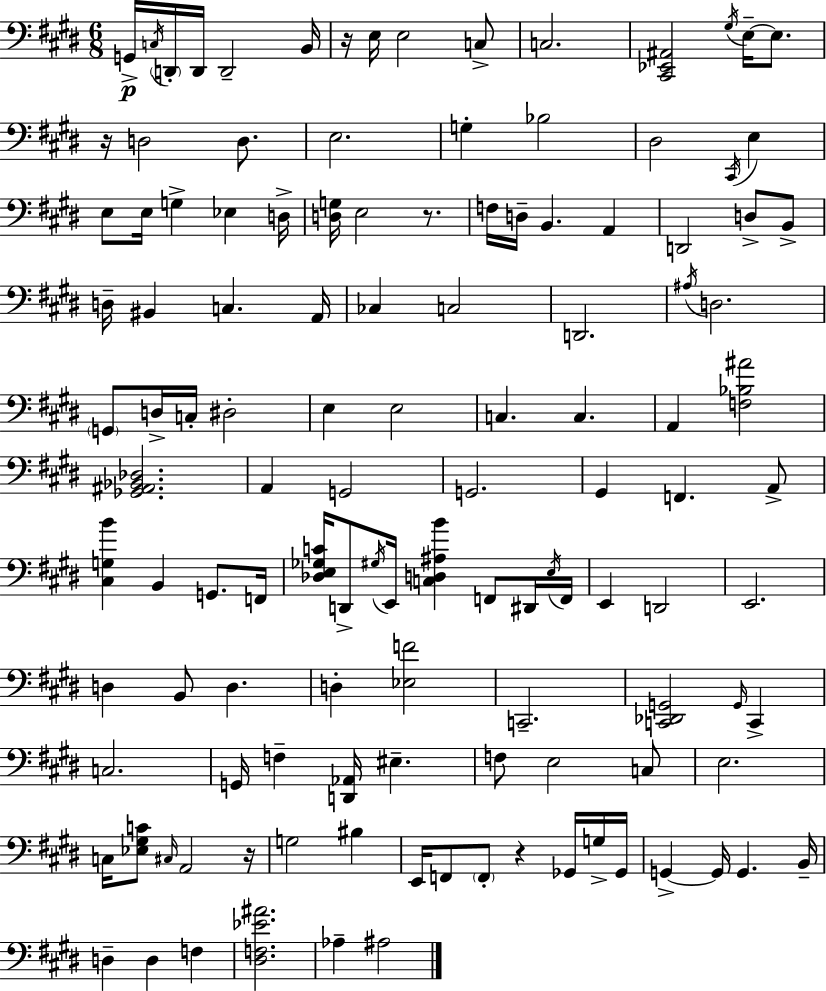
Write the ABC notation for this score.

X:1
T:
M:6/8
L:1/8
K:E clef=bass
!p!!accent!=G,,/2 {/=C,/2} .=D,,/2 =D,,/2 !tenuto!=D,,4 B,,/2 | z/2 E,/2 E,4 !accent!=C, | =C,6 | [C,,_E,,^A,,]4 {/G,/2} !tenuto!=E,/2- =E,3/2 |
z/2 =D,4 =D,3/2 | E,6 | .=G,2 _B,4 | D,4 {/C,,/2} E,2 |
E, E,/2 !accent!=G,2 _E,2 !accent!=D,/2 | [=D,=G,]/2 E,4 z3/2 | =F,/2 !tenuto!=D,/2 B,,3 A,,2 | =D,,4 !accent!=D, !accent!B,, |
!tenuto!=D,/2 ^B,,2 =C,3 A,,/2 | _C,2 =C,4 | =D,,6 | {/^A,/2} =D,6 |
=G,, !accent!=D,/2 .=C,/2 .^D,4 | E,2 E,4 | =C,3 =C,3 | A,,2 [=F,_B,^A]4 |
[_G,,^A,,_B,,_D,]6 | A,,2 =G,,4 | =G,,6 | G,,2 =F,,3 !accent!A,, |
[C,=G,B]2 B,,2 =G,,3/2 =F,,/2 | [_D,E,_G,=C]/2 !accent!=D,, {/^G,/2} E,,/2 [=C,=D,^A,B]2 =F,, ^D,,/2 {/E,/2} =F,,/2 | E,,2 =D,,4 | E,,6 |
=D,2 B,, =D,3 | .=D,2 [_E,=F]4 | !tenuto!=C,,6 | [=C,,_D,,=G,,]4 {=G,,/2} !accent!=C,,2 |
=C,6 | =G,,/2 !tenuto!=F,2 [=D,,_A,,]/2 !tenuto!^E,3 | =F, E,4 =C, | E,6 |
=C,/2 [_E,G,=C] {^C,/2} A,,4 z/2 | =G,4 ^B,2 | E,,/2 =F,, .=F,, z2 _G,,/2 !accent!=G,/2 _G,,/2 | !accent!=G,,2- =G,,/2 =G,,3 !tenuto!B,,/2 |
!tenuto!=D,2 =D,2 =F,2 | [D,=F,_E^A]6 | !tenuto!_A,2 ^A,4 |]